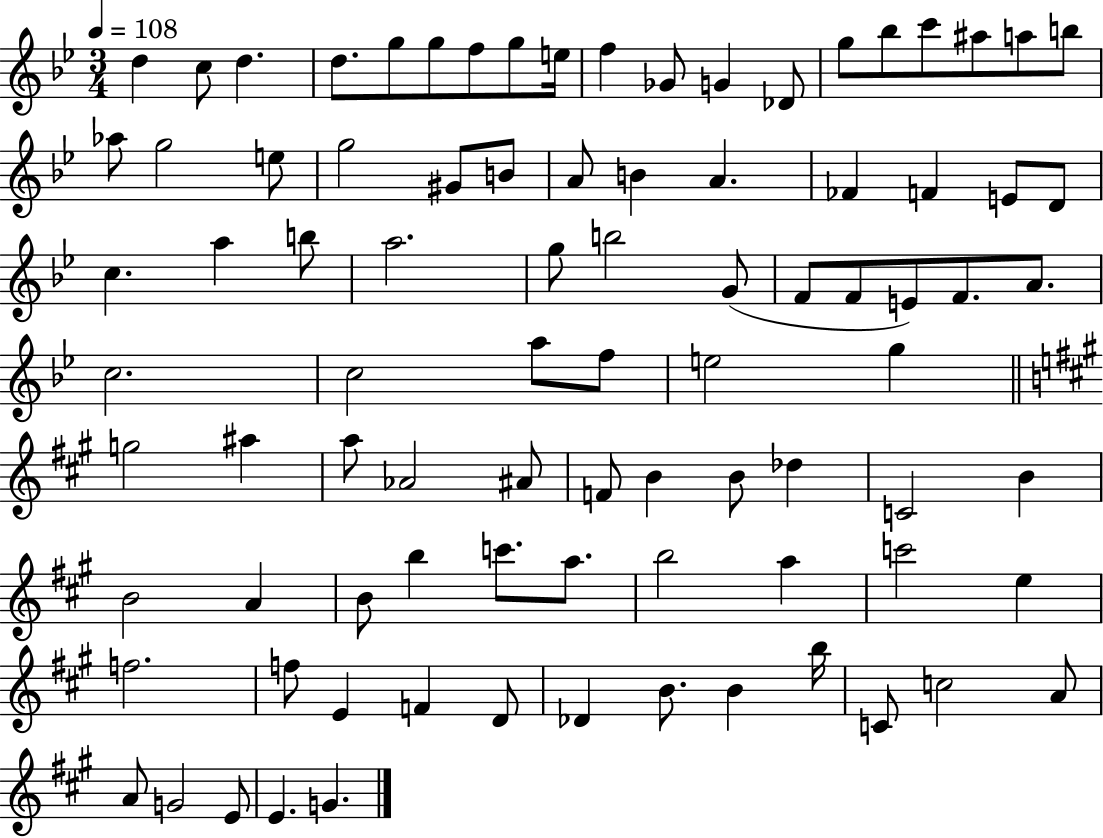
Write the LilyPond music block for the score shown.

{
  \clef treble
  \numericTimeSignature
  \time 3/4
  \key bes \major
  \tempo 4 = 108
  d''4 c''8 d''4. | d''8. g''8 g''8 f''8 g''8 e''16 | f''4 ges'8 g'4 des'8 | g''8 bes''8 c'''8 ais''8 a''8 b''8 | \break aes''8 g''2 e''8 | g''2 gis'8 b'8 | a'8 b'4 a'4. | fes'4 f'4 e'8 d'8 | \break c''4. a''4 b''8 | a''2. | g''8 b''2 g'8( | f'8 f'8 e'8) f'8. a'8. | \break c''2. | c''2 a''8 f''8 | e''2 g''4 | \bar "||" \break \key a \major g''2 ais''4 | a''8 aes'2 ais'8 | f'8 b'4 b'8 des''4 | c'2 b'4 | \break b'2 a'4 | b'8 b''4 c'''8. a''8. | b''2 a''4 | c'''2 e''4 | \break f''2. | f''8 e'4 f'4 d'8 | des'4 b'8. b'4 b''16 | c'8 c''2 a'8 | \break a'8 g'2 e'8 | e'4. g'4. | \bar "|."
}